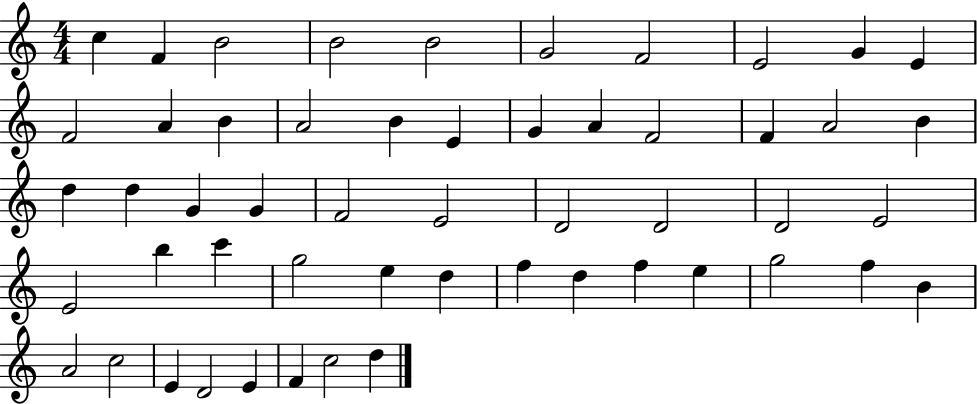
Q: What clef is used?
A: treble